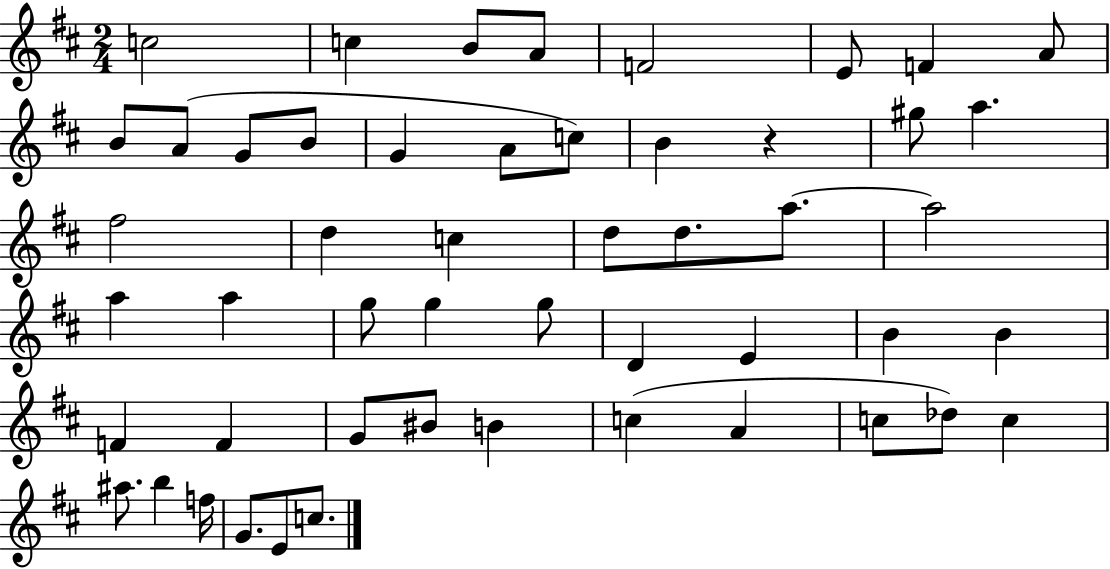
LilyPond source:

{
  \clef treble
  \numericTimeSignature
  \time 2/4
  \key d \major
  c''2 | c''4 b'8 a'8 | f'2 | e'8 f'4 a'8 | \break b'8 a'8( g'8 b'8 | g'4 a'8 c''8) | b'4 r4 | gis''8 a''4. | \break fis''2 | d''4 c''4 | d''8 d''8. a''8.~ | a''2 | \break a''4 a''4 | g''8 g''4 g''8 | d'4 e'4 | b'4 b'4 | \break f'4 f'4 | g'8 bis'8 b'4 | c''4( a'4 | c''8 des''8) c''4 | \break ais''8. b''4 f''16 | g'8. e'8 c''8. | \bar "|."
}